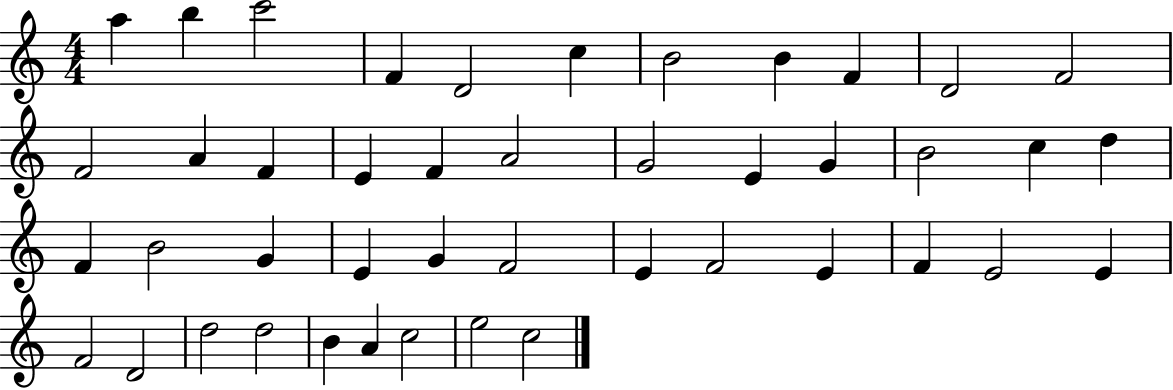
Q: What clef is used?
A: treble